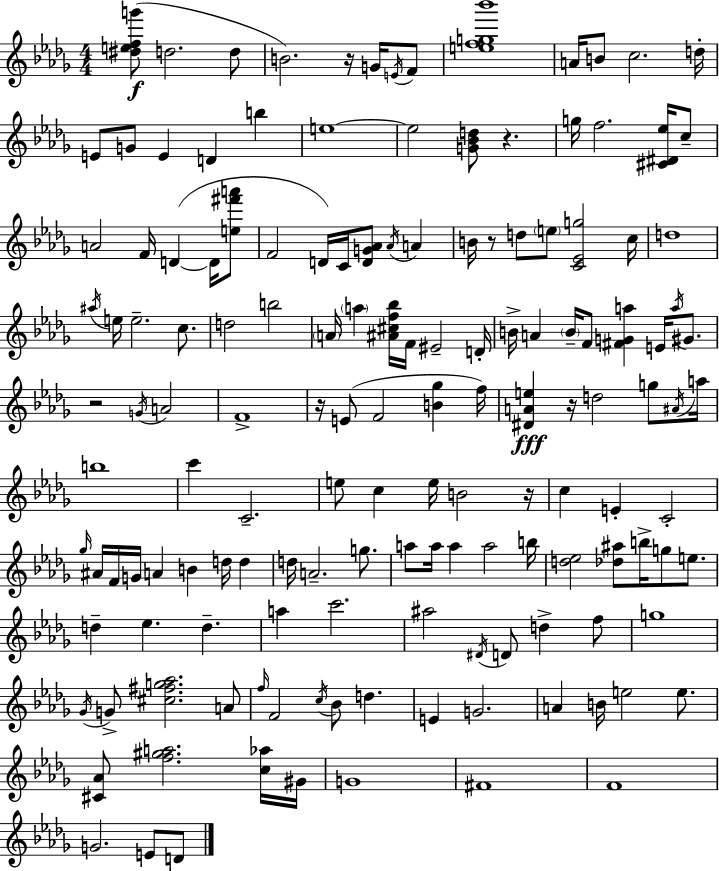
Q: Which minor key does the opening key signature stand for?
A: Bb minor